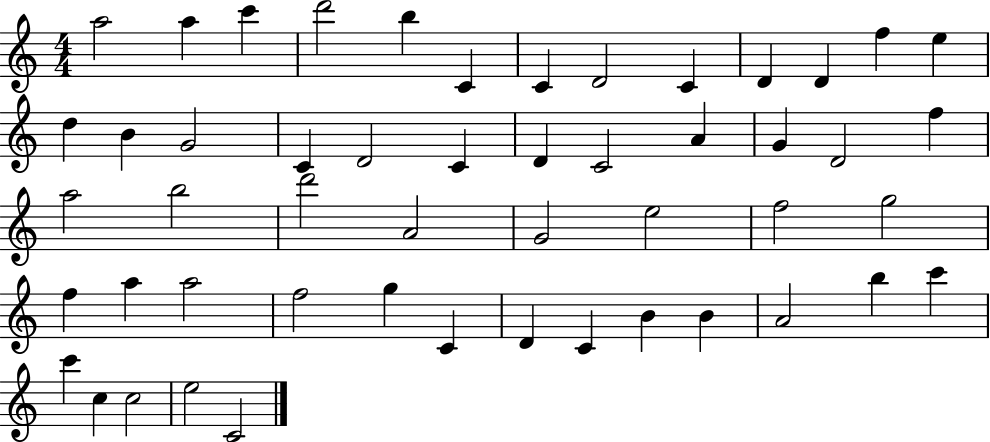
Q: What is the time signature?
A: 4/4